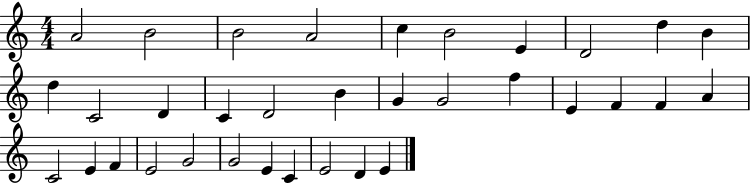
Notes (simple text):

A4/h B4/h B4/h A4/h C5/q B4/h E4/q D4/h D5/q B4/q D5/q C4/h D4/q C4/q D4/h B4/q G4/q G4/h F5/q E4/q F4/q F4/q A4/q C4/h E4/q F4/q E4/h G4/h G4/h E4/q C4/q E4/h D4/q E4/q